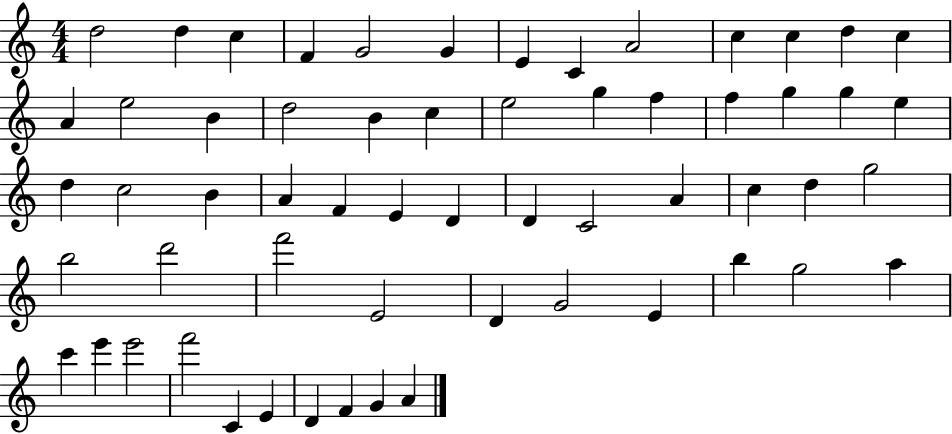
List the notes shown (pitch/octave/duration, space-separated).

D5/h D5/q C5/q F4/q G4/h G4/q E4/q C4/q A4/h C5/q C5/q D5/q C5/q A4/q E5/h B4/q D5/h B4/q C5/q E5/h G5/q F5/q F5/q G5/q G5/q E5/q D5/q C5/h B4/q A4/q F4/q E4/q D4/q D4/q C4/h A4/q C5/q D5/q G5/h B5/h D6/h F6/h E4/h D4/q G4/h E4/q B5/q G5/h A5/q C6/q E6/q E6/h F6/h C4/q E4/q D4/q F4/q G4/q A4/q